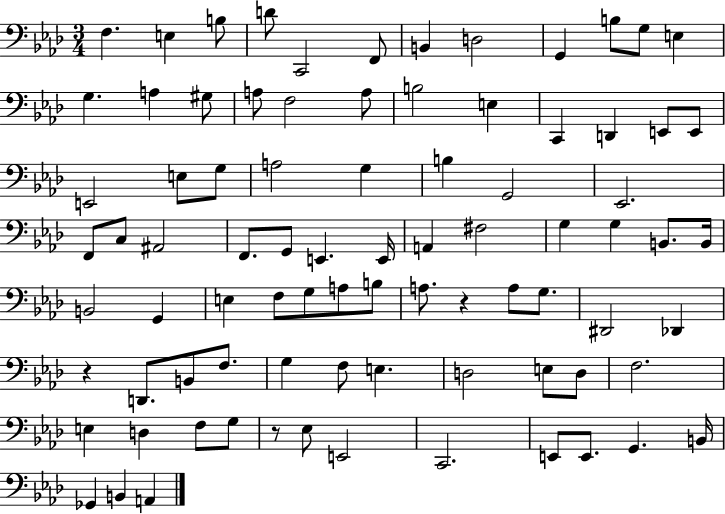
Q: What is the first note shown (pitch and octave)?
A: F3